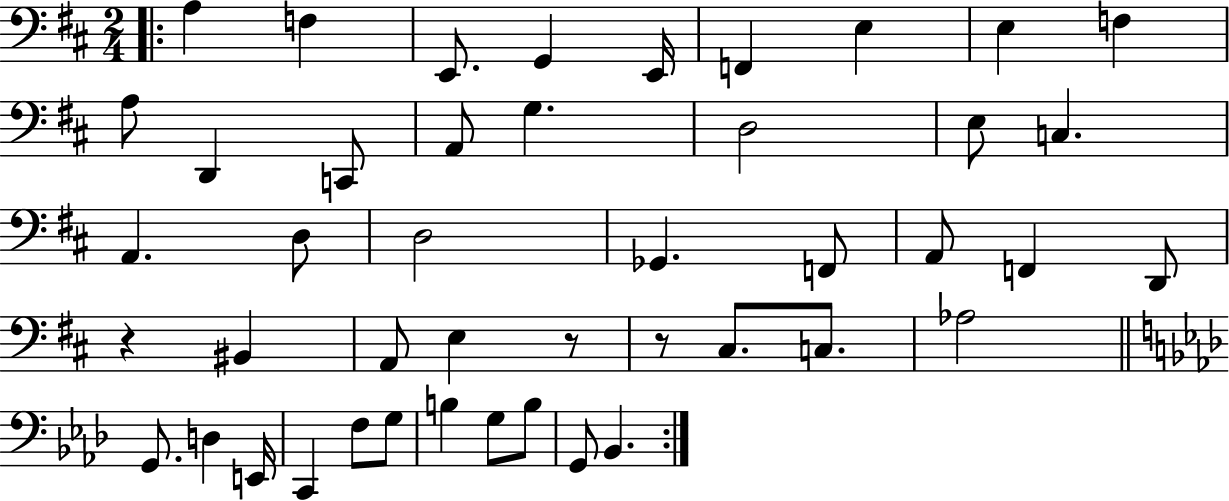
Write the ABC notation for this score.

X:1
T:
M:2/4
L:1/8
K:D clef=bass
|: A,2 =F,2 | E,,3/2 G,,2 E,,/2 | =F,,2 E,2 | E,2 =F,2 |
A, D,,2 =C,, | A,, G,3 | D,4 | E, =C,3 |
A,,3 D, | D,4 | _G,,3 =F,, | A,, =F,,2 D,, |
z2 ^B,,2 | A,, E,2 z | z C,3/2 =C,3/2 | _A,4 ||
K:Ab clef=bass
G,,3/2 =D,2 =E,,/2 | C,,2 F, G, | =B,2 G, =B, | G,, B,,3 :|